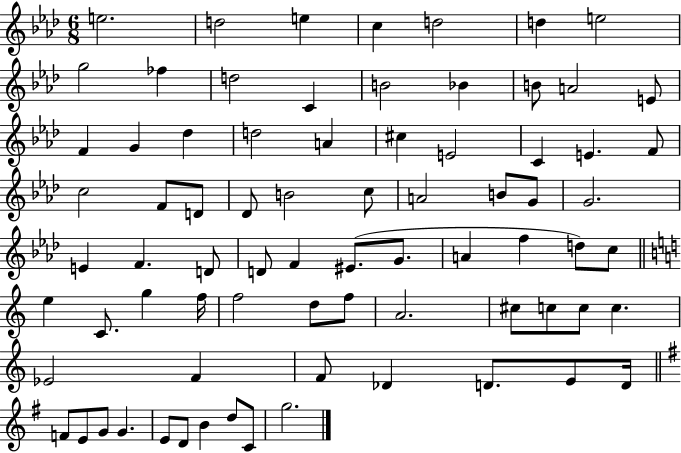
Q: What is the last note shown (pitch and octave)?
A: G5